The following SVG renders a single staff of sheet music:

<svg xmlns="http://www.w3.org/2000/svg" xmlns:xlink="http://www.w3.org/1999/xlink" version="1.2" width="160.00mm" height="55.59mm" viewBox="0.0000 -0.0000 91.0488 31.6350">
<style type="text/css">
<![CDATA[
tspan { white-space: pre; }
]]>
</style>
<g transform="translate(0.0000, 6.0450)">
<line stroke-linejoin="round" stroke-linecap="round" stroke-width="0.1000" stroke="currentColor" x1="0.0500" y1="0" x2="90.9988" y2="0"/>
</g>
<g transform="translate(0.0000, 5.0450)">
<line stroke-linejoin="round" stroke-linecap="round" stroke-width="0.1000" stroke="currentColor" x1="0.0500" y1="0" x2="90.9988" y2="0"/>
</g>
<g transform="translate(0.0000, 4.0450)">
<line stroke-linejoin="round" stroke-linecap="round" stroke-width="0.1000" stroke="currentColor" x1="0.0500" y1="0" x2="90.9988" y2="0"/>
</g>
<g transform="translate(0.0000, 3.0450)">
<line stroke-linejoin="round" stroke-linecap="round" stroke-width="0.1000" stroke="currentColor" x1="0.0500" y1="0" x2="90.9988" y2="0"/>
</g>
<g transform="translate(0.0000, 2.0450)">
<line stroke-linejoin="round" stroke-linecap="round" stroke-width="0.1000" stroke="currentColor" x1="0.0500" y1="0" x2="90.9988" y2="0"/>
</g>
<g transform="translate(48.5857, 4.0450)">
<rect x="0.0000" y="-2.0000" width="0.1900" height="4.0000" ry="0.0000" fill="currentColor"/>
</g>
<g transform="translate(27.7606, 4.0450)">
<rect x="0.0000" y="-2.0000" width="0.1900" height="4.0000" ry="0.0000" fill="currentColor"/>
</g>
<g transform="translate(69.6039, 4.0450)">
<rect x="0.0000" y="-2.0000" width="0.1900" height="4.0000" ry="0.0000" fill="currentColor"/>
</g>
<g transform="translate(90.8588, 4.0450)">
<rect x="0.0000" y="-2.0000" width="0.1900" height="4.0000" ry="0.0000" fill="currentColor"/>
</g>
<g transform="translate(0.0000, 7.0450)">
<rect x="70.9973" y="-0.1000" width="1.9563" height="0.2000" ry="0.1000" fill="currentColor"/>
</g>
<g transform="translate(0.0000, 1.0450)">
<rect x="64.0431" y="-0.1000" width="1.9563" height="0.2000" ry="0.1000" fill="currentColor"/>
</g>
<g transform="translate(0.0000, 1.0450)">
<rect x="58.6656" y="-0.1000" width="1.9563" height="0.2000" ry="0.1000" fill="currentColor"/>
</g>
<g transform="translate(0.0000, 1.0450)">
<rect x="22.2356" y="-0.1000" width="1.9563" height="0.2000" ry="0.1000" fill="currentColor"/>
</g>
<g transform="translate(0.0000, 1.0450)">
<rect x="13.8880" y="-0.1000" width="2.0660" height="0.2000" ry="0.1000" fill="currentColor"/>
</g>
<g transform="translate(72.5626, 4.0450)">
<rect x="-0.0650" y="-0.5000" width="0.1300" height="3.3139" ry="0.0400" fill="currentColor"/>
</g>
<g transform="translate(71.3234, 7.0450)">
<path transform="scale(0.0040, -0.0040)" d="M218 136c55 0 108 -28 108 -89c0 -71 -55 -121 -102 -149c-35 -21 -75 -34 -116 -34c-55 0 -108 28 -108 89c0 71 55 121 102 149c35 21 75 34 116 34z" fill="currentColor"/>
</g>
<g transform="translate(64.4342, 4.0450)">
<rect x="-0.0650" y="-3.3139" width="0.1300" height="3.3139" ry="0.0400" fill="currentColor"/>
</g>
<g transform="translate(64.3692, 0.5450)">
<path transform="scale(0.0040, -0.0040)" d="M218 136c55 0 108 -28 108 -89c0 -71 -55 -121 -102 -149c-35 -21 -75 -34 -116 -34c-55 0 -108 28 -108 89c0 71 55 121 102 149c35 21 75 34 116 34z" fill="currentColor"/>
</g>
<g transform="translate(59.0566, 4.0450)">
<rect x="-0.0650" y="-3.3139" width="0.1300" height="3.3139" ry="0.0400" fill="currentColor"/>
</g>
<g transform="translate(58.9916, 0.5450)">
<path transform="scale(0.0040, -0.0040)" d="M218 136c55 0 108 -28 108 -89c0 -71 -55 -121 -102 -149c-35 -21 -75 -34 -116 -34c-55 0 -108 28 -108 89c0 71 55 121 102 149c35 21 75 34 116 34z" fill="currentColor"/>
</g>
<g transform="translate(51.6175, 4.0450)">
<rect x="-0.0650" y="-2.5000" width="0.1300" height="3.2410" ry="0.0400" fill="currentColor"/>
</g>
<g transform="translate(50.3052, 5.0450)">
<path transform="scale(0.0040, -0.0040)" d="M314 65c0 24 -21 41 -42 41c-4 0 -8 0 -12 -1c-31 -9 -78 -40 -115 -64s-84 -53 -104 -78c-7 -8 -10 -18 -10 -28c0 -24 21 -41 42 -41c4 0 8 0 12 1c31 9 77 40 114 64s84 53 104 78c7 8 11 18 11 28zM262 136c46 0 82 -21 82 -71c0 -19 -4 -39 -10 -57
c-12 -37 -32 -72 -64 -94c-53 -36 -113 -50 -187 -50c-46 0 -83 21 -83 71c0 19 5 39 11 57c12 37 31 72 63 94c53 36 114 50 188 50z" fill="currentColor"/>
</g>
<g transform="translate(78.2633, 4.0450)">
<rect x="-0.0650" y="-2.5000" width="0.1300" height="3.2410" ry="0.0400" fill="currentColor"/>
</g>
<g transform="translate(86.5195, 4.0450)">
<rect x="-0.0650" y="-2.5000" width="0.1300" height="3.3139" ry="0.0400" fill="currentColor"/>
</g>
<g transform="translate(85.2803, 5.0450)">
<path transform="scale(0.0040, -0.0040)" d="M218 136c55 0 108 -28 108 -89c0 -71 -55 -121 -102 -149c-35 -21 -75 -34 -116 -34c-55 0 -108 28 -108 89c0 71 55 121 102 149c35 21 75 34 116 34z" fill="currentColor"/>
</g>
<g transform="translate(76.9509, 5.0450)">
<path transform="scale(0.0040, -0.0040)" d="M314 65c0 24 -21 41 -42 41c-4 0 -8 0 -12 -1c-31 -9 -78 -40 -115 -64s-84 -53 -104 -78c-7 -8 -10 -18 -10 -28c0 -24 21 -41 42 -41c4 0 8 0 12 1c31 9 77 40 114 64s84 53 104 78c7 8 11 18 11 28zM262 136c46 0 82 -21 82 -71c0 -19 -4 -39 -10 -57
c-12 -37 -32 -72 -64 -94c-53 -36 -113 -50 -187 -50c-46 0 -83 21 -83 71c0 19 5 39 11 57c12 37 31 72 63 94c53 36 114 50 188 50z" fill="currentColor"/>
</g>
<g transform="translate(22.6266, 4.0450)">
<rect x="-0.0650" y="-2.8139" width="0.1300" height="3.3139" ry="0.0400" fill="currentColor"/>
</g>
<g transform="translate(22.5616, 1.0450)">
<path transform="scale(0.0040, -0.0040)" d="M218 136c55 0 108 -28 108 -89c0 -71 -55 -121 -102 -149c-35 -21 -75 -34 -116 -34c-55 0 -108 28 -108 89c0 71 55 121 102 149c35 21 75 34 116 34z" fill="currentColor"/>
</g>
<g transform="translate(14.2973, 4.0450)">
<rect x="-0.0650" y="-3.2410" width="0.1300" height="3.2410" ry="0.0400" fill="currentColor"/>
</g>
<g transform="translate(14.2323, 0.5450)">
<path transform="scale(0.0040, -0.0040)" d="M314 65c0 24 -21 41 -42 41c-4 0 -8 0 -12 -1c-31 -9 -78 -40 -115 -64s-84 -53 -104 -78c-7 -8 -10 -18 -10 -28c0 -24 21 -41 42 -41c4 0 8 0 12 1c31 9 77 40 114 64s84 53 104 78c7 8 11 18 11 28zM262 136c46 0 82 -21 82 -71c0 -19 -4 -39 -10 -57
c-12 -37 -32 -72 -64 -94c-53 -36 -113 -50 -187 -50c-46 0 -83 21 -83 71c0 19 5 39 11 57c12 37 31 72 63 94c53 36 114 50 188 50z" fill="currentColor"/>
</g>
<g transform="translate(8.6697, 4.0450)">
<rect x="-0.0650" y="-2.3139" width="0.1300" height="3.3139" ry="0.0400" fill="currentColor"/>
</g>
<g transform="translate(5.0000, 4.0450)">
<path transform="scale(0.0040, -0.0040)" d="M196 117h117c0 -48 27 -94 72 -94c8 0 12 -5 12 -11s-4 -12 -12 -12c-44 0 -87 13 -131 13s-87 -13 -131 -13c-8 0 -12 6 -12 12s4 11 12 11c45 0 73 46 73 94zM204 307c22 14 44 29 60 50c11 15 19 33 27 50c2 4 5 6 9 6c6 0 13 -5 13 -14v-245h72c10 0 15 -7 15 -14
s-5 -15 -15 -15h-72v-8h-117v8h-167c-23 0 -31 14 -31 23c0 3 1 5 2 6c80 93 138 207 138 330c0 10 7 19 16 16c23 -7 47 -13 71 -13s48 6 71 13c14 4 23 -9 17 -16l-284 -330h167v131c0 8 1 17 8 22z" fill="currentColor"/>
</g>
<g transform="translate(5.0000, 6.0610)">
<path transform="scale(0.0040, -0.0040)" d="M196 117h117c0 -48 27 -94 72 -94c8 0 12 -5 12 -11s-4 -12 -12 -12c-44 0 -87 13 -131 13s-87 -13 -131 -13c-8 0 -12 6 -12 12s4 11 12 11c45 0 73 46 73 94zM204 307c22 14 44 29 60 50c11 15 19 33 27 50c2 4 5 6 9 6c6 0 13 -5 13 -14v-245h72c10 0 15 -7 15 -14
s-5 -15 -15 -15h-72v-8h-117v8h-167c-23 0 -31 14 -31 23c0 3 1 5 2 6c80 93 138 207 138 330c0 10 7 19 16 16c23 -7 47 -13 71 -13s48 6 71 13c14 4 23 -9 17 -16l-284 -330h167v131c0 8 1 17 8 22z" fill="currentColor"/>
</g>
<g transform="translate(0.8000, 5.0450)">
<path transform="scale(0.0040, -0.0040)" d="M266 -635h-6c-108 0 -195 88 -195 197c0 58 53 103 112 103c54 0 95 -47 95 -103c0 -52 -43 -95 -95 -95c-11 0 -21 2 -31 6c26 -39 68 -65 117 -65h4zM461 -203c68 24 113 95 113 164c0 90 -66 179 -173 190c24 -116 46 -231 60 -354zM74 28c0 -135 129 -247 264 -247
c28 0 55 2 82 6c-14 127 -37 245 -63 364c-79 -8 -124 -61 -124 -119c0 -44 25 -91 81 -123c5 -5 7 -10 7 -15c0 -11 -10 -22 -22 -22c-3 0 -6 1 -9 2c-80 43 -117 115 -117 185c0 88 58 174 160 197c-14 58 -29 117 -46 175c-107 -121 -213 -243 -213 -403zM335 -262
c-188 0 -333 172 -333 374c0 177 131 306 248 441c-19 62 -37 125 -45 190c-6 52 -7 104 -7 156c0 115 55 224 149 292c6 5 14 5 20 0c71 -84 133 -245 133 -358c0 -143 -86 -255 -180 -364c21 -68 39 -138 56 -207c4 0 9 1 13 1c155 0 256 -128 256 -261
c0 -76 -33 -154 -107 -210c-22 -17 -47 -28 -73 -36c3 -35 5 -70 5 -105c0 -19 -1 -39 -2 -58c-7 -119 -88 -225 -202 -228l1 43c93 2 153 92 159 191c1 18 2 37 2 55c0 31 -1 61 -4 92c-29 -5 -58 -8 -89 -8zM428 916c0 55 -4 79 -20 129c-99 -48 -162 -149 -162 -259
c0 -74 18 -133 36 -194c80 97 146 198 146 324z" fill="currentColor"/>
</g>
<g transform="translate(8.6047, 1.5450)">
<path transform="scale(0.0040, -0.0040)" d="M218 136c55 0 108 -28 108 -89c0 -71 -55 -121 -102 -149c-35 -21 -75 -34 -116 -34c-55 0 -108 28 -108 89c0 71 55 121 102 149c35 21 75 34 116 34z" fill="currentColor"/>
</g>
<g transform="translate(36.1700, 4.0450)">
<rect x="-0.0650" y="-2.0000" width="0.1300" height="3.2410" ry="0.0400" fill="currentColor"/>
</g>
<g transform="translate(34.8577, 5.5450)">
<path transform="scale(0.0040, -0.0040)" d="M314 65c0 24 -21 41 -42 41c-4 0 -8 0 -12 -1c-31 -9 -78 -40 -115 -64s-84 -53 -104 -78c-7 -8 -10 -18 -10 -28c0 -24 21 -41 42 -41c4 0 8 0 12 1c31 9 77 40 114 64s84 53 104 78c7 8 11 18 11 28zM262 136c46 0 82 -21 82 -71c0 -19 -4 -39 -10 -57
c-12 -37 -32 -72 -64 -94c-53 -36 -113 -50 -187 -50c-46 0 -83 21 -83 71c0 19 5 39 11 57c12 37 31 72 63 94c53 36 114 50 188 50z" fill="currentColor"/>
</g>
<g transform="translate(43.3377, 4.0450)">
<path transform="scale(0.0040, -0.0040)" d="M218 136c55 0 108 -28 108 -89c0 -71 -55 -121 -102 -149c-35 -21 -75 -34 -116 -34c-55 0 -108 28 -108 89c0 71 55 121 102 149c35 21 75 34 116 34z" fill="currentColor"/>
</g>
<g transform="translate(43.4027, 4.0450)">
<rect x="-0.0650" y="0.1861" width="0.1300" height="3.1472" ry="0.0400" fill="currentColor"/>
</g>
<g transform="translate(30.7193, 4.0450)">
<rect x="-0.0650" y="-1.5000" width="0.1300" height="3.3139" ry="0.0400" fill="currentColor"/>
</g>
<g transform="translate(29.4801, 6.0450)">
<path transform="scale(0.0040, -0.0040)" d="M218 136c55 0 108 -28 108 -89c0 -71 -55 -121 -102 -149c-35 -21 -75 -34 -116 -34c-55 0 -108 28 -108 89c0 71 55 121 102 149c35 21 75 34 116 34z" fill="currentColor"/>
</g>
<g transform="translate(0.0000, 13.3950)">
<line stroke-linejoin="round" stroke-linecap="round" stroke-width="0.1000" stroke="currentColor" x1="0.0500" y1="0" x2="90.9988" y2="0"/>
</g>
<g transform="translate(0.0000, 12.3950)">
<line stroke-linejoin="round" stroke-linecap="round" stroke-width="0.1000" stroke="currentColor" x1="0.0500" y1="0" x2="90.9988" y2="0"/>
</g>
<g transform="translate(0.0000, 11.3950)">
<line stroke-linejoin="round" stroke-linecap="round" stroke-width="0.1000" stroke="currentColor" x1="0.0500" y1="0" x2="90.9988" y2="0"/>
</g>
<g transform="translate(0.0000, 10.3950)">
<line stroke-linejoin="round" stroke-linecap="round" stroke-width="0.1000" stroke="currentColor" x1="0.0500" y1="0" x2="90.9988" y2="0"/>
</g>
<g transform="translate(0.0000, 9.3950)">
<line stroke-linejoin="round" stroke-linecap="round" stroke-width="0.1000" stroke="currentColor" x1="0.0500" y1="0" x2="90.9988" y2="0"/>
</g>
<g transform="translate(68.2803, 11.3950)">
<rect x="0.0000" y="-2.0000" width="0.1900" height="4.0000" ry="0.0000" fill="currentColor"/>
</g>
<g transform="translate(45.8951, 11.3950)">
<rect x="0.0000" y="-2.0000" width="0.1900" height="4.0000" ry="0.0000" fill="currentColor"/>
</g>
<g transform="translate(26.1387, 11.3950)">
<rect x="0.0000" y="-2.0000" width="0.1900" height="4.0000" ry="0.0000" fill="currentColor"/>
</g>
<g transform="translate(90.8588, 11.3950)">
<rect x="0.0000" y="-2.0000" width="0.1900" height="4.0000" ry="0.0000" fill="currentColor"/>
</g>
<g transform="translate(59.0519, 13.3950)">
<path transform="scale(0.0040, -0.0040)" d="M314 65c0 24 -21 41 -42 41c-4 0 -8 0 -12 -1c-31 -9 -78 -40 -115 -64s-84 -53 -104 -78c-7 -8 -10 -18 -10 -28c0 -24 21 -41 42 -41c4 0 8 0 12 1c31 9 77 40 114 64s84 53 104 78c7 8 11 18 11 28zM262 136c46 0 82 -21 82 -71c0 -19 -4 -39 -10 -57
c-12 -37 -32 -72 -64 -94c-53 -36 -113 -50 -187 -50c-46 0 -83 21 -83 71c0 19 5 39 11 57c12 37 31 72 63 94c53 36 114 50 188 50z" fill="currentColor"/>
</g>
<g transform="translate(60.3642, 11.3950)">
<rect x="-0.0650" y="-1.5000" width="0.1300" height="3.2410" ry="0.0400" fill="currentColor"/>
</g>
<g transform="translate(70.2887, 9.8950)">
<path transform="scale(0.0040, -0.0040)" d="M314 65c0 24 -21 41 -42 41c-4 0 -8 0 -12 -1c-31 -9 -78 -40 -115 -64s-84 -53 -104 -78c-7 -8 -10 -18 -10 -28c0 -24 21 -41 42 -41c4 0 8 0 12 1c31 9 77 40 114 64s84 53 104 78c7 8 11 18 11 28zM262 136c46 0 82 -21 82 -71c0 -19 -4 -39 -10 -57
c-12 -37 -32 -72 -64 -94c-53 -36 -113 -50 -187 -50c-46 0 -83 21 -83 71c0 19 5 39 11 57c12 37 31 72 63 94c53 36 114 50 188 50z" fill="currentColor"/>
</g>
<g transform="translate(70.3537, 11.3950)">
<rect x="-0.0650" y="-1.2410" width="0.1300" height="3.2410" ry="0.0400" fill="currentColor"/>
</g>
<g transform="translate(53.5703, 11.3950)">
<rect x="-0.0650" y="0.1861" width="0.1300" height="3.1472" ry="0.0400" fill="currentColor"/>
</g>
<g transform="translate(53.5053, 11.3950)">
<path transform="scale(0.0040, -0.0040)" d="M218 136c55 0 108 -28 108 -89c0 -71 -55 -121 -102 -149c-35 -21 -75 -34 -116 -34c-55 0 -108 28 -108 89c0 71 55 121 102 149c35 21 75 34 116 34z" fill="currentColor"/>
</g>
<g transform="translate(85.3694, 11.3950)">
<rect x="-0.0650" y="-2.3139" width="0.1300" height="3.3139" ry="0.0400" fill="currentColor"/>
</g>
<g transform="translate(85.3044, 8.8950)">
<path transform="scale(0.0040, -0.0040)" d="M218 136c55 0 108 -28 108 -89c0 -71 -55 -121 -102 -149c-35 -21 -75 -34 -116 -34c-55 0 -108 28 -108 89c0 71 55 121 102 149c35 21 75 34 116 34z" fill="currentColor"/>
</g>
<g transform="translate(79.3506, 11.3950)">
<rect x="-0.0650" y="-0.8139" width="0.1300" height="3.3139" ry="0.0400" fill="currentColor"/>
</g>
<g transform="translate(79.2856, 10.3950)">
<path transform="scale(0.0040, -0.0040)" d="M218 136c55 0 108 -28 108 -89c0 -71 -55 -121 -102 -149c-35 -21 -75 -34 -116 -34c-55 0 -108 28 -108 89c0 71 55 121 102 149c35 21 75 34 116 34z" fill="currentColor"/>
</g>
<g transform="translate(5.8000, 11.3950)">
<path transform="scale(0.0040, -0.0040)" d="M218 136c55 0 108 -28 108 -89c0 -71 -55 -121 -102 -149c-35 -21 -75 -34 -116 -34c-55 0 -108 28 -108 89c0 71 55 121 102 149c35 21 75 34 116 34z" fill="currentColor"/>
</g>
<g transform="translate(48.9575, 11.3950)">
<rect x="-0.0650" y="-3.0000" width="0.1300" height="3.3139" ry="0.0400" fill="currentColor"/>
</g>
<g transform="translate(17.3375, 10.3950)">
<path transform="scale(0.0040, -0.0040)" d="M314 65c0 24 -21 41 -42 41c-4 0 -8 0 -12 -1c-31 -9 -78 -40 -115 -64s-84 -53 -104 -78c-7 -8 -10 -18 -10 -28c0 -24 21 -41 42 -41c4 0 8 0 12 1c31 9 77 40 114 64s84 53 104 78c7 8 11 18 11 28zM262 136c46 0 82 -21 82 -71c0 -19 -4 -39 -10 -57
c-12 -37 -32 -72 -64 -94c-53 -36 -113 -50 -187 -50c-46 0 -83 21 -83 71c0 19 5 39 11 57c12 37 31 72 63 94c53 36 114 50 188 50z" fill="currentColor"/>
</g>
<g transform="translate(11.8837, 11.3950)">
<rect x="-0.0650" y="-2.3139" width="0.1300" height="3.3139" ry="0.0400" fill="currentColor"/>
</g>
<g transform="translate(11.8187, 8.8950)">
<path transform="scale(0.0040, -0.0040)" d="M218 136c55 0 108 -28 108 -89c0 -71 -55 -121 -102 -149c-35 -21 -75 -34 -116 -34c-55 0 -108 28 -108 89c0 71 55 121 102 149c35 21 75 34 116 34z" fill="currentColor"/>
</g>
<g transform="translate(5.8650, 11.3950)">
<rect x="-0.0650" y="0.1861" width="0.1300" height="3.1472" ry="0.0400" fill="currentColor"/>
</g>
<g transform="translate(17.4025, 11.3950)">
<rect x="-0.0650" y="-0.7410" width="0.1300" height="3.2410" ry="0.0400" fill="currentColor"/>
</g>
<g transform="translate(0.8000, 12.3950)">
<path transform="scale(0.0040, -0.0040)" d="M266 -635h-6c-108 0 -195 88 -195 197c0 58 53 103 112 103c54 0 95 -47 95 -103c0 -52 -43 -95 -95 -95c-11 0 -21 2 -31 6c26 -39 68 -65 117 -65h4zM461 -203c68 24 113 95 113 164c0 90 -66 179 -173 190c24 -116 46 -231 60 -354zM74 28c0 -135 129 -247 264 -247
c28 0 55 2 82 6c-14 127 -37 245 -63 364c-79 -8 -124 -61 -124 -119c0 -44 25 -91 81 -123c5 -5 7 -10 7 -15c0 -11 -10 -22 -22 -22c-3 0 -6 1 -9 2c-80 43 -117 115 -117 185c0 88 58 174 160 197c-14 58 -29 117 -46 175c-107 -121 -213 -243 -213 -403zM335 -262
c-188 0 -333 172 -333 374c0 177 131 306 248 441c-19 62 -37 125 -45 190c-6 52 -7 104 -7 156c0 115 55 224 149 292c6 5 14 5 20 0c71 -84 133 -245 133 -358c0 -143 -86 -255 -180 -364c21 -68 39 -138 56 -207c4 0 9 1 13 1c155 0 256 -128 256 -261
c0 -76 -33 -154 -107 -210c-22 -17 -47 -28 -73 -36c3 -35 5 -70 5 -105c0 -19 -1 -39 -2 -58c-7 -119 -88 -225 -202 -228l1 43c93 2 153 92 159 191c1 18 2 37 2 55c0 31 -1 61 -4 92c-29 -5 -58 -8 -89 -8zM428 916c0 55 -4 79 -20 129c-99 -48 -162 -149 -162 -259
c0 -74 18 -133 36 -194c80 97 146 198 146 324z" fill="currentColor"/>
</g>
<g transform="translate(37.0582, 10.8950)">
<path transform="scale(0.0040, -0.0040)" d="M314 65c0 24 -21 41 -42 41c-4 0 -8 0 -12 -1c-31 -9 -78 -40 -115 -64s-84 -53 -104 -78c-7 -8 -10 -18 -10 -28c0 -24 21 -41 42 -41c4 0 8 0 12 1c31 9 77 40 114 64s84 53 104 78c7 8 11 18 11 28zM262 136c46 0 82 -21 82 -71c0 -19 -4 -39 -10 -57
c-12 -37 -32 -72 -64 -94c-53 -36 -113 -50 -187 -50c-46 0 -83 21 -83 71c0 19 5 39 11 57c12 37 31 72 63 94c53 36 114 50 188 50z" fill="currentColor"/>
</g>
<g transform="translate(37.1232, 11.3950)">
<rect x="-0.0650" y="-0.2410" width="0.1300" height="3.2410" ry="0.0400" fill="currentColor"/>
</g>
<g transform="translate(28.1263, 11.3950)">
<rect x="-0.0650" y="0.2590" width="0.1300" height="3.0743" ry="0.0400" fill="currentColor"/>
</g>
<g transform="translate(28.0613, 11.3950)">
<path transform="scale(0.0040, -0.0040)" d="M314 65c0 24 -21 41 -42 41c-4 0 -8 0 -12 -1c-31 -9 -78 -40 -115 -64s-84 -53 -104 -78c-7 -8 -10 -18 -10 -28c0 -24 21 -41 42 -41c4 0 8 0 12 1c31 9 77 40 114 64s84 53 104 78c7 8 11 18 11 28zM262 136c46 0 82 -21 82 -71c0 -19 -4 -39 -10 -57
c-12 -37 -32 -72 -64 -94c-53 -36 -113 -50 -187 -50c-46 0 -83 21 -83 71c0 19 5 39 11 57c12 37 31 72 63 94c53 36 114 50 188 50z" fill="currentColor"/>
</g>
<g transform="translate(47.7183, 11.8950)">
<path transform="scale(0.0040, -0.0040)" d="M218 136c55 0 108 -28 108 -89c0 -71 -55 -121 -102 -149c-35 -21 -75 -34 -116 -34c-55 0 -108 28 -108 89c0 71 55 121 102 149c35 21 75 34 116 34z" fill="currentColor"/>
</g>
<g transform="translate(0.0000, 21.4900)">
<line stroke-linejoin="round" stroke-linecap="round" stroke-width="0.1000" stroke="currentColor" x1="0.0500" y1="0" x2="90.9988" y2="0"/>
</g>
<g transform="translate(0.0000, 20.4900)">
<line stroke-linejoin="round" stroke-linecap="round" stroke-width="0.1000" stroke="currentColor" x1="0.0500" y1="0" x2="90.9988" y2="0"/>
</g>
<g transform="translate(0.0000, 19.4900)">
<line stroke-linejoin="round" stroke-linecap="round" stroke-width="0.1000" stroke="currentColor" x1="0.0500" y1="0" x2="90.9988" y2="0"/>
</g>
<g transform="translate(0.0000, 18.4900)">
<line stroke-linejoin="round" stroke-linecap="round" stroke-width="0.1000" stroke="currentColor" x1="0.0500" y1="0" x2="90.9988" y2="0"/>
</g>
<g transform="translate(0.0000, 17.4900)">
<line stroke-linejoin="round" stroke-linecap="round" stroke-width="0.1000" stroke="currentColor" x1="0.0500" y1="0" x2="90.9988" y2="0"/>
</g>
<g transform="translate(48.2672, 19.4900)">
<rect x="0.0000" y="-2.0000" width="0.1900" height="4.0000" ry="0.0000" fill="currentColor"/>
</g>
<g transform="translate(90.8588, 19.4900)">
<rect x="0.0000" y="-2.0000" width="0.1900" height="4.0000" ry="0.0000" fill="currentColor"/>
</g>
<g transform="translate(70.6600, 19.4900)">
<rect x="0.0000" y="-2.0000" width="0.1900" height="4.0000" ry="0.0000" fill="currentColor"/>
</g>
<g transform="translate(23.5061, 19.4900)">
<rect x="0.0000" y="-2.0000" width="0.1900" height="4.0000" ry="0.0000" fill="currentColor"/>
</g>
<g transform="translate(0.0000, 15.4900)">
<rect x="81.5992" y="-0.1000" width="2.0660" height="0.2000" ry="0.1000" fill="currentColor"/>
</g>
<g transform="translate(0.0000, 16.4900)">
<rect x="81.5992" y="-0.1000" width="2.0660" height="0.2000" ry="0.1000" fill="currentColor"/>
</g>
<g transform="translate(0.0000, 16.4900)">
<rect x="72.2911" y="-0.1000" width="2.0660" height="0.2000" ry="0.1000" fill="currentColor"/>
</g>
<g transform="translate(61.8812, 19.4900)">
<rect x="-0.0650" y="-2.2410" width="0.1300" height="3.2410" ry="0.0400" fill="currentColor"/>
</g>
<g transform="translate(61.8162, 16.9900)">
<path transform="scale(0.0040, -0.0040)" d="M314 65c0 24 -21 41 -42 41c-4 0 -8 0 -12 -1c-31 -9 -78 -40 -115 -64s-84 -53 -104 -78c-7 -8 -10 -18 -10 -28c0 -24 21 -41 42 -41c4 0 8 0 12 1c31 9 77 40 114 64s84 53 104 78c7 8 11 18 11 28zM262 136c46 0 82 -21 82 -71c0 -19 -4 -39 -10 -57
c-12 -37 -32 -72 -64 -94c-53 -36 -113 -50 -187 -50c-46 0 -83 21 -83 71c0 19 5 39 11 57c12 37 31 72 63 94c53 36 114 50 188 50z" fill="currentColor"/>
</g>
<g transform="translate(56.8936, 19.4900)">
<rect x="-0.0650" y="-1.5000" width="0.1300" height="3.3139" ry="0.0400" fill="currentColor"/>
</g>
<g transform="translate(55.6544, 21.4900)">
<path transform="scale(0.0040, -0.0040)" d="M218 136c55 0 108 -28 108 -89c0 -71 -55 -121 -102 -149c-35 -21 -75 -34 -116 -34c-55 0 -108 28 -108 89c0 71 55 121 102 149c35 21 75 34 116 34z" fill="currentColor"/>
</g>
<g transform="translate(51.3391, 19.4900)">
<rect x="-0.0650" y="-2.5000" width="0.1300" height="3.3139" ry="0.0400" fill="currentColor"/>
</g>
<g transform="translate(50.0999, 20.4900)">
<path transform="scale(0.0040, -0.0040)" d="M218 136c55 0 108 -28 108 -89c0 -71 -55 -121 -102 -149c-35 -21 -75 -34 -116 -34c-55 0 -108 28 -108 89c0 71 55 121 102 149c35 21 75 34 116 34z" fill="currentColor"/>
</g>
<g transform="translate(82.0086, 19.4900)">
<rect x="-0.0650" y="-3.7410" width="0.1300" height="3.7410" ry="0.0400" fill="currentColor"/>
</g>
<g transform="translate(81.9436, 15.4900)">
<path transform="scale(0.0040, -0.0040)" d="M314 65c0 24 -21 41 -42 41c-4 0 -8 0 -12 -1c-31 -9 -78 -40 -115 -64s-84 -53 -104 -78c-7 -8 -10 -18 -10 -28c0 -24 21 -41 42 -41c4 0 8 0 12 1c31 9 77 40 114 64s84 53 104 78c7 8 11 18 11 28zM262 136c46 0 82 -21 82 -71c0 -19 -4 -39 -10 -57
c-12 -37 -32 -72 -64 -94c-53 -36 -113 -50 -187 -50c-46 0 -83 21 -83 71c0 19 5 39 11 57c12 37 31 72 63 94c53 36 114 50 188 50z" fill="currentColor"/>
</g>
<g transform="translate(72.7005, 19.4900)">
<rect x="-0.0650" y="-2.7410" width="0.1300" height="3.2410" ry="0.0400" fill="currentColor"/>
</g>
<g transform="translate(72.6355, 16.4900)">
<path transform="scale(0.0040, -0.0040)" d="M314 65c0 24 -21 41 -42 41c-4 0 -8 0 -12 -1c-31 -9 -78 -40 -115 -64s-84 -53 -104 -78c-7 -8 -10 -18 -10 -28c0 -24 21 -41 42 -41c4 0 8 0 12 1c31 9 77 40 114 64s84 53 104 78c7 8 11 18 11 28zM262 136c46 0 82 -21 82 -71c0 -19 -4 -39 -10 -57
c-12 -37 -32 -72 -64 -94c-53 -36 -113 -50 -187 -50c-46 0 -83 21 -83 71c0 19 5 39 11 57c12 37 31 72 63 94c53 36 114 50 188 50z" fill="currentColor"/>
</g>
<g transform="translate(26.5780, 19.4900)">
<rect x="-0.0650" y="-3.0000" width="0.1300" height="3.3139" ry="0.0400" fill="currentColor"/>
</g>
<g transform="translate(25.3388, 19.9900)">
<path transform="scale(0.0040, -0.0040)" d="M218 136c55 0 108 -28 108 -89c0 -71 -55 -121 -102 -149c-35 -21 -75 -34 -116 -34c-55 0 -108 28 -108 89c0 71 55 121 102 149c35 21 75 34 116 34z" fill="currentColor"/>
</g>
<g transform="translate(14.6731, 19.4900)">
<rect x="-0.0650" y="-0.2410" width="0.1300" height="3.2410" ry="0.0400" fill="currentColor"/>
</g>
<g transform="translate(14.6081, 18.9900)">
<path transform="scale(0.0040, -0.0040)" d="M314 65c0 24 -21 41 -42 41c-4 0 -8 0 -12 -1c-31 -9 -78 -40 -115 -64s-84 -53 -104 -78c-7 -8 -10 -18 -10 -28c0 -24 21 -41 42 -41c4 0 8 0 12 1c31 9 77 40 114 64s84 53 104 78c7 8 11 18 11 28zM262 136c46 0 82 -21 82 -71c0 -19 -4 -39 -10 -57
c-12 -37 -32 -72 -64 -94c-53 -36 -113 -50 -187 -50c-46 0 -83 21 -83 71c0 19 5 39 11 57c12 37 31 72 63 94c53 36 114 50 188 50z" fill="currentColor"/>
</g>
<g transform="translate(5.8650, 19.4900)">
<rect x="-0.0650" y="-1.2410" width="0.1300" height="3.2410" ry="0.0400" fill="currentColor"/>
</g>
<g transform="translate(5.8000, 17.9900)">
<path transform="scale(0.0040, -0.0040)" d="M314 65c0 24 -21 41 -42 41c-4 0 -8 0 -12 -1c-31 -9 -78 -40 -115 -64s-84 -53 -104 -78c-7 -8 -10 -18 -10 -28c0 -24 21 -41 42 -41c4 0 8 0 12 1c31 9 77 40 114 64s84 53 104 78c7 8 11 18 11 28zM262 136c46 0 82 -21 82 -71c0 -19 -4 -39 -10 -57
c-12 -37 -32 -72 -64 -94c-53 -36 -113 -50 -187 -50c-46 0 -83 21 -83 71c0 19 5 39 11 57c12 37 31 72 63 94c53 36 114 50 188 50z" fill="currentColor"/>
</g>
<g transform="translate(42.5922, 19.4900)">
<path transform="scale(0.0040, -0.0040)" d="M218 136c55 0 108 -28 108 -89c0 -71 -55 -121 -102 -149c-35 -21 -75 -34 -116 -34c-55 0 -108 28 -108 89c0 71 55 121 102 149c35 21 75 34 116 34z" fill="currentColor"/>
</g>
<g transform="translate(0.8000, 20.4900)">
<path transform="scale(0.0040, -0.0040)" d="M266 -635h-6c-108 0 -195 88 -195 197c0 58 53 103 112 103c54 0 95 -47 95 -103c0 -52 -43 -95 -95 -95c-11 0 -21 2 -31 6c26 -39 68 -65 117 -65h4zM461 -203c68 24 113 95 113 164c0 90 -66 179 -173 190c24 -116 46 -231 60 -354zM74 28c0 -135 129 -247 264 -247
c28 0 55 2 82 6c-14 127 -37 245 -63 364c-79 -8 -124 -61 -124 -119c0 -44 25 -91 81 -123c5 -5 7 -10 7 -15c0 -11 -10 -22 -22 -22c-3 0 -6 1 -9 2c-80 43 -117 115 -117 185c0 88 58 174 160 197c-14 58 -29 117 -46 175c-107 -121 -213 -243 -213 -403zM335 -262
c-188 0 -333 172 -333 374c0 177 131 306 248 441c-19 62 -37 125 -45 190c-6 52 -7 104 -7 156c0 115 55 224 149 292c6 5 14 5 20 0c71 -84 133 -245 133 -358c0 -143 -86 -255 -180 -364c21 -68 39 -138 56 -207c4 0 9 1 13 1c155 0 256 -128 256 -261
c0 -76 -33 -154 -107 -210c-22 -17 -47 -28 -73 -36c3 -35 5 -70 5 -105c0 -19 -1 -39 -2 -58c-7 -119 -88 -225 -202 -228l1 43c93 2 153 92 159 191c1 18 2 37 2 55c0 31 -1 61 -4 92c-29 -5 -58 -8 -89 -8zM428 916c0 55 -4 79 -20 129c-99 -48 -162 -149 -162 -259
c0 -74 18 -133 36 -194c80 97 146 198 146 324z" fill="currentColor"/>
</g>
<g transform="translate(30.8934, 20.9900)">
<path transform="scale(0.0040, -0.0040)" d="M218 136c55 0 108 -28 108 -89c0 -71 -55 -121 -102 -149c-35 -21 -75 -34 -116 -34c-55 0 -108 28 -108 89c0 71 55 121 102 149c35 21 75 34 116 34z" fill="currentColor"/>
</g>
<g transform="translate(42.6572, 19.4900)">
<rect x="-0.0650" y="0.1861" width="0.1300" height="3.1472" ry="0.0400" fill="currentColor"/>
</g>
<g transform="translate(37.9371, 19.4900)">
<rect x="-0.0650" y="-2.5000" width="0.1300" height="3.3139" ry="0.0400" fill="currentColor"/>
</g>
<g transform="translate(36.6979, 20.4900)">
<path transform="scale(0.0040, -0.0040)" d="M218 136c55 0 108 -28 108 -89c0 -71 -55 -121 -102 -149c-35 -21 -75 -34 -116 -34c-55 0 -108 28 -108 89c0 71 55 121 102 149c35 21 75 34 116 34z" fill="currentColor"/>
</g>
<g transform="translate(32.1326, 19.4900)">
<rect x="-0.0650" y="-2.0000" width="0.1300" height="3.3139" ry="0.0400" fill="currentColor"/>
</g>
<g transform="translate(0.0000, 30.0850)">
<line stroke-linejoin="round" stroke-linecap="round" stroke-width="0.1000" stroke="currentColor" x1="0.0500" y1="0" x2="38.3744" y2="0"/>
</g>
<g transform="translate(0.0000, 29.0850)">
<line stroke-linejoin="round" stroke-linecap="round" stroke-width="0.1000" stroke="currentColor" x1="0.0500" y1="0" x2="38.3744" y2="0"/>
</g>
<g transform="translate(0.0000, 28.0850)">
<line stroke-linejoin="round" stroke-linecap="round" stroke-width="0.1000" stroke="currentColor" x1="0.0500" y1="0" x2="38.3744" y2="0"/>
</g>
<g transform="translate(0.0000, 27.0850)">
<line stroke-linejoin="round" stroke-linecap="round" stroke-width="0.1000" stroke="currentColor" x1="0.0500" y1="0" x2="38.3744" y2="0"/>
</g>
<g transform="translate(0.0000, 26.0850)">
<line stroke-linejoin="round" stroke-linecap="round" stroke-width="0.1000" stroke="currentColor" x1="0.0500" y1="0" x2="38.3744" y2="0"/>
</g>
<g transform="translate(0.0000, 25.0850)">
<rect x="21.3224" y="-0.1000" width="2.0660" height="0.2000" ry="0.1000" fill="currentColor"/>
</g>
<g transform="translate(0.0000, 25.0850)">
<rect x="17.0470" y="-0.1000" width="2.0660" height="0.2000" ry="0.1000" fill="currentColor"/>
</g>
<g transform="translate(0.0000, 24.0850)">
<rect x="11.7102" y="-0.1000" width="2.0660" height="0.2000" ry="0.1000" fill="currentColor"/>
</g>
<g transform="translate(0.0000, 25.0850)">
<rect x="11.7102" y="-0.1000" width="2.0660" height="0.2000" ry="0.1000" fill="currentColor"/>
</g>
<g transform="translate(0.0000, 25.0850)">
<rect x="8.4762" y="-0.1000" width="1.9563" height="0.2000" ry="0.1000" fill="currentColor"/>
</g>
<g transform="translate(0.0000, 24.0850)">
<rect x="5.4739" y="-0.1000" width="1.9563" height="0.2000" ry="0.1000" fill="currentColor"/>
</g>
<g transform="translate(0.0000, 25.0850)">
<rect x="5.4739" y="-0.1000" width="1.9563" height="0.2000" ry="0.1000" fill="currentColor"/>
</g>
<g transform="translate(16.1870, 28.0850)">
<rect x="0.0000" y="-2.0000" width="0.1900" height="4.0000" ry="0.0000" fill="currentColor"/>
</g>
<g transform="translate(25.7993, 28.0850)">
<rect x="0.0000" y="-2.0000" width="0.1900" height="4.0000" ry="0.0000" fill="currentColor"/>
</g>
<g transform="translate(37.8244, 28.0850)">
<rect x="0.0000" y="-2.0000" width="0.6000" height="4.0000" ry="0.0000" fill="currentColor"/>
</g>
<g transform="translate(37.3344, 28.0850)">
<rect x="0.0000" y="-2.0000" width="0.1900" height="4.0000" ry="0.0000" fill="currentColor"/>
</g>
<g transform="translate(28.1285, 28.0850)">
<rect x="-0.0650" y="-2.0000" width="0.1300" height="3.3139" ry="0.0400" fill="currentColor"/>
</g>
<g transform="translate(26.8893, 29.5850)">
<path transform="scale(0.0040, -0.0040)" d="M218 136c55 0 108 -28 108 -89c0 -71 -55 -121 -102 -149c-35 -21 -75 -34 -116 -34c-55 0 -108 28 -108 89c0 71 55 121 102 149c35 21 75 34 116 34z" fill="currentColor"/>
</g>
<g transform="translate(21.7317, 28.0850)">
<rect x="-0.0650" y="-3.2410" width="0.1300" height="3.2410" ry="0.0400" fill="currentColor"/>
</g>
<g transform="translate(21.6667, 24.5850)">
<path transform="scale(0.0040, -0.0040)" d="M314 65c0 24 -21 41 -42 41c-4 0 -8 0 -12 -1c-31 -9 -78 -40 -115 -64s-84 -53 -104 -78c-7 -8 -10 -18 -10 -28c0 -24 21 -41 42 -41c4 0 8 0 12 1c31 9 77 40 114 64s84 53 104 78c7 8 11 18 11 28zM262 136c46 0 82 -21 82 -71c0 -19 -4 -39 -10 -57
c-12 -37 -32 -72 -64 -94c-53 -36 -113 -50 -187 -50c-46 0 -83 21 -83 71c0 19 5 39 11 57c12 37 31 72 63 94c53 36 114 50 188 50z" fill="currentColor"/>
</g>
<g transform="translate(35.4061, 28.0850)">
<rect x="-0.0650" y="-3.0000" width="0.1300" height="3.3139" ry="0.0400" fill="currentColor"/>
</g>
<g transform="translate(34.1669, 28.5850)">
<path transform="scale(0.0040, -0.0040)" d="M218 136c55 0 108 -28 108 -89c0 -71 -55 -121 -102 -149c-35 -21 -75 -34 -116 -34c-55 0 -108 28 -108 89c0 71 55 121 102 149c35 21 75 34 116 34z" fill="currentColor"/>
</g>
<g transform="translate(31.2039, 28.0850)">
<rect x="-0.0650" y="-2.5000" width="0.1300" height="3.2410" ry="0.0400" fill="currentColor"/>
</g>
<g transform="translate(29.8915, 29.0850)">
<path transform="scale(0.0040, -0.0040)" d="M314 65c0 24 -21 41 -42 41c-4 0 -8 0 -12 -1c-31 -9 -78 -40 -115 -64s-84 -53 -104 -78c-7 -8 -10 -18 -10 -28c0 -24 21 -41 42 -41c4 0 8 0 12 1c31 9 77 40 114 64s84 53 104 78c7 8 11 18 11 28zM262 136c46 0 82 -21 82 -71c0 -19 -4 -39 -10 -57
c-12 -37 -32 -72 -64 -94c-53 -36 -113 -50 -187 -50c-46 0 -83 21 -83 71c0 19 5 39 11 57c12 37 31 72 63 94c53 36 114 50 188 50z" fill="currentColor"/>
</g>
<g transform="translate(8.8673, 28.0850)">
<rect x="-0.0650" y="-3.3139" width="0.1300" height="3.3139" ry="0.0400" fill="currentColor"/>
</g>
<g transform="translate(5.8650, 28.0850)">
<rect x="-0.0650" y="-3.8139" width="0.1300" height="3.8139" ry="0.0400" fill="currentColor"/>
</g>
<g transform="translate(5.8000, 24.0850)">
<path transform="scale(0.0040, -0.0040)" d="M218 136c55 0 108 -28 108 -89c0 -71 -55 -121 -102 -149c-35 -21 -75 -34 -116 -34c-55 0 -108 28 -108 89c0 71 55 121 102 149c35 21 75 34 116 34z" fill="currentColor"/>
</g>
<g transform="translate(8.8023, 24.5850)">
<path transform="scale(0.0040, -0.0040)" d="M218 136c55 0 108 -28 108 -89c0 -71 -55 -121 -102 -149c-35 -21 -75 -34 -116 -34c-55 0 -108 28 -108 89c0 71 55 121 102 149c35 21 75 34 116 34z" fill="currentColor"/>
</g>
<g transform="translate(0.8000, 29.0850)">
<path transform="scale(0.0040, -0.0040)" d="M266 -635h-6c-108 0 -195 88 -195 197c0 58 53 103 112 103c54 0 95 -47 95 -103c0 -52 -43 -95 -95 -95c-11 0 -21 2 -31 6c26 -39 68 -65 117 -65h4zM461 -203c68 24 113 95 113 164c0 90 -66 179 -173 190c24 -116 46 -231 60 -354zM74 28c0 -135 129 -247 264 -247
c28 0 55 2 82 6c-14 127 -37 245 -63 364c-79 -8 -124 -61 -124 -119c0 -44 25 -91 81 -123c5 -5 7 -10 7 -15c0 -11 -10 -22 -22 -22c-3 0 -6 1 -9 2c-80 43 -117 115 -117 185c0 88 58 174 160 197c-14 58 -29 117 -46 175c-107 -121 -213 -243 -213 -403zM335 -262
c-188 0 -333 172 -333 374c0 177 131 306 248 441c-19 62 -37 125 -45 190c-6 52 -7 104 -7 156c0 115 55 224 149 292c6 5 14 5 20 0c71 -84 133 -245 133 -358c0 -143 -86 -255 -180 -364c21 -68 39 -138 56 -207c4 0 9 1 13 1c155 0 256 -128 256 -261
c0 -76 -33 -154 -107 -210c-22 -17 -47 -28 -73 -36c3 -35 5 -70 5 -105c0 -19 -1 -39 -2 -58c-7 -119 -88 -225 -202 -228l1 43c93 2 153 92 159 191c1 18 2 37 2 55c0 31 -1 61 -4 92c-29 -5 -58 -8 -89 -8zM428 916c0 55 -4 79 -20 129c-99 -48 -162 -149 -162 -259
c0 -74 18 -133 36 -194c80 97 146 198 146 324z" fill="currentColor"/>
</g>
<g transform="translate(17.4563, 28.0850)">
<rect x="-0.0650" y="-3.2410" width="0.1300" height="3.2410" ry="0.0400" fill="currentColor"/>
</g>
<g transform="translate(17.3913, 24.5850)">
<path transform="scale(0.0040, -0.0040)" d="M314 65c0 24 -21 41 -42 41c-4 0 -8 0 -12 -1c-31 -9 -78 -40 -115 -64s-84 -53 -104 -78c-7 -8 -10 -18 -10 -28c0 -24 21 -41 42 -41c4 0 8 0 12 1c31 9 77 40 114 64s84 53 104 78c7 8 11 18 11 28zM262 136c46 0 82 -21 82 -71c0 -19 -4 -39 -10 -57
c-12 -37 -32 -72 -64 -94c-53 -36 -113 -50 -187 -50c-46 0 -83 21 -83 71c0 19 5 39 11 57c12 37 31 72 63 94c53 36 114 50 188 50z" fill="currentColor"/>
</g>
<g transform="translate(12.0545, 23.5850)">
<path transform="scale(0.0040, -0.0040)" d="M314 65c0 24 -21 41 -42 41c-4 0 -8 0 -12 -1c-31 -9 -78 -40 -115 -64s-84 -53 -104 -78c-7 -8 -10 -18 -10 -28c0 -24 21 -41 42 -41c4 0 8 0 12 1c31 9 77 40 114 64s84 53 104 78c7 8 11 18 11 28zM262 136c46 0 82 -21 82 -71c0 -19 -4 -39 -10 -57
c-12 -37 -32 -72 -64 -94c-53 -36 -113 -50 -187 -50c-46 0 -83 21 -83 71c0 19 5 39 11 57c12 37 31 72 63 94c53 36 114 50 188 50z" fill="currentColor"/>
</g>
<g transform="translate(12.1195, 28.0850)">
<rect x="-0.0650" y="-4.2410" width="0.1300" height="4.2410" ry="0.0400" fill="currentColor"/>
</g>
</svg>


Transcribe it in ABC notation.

X:1
T:
M:4/4
L:1/8
K:C
g2 b4 a2 | E2 F4 B2 | G4 b2 b2 | C2 G4 G2 |
B2 g2 d4 | B4 c4 | A2 B2 E4 | e4 d2 g2 |
e4 c4 | A2 F2 G2 B2 | G2 E2 g4 | a4 c'4 |
c'2 b2 d'4 | b4 b4 | F2 G4 A2 |]